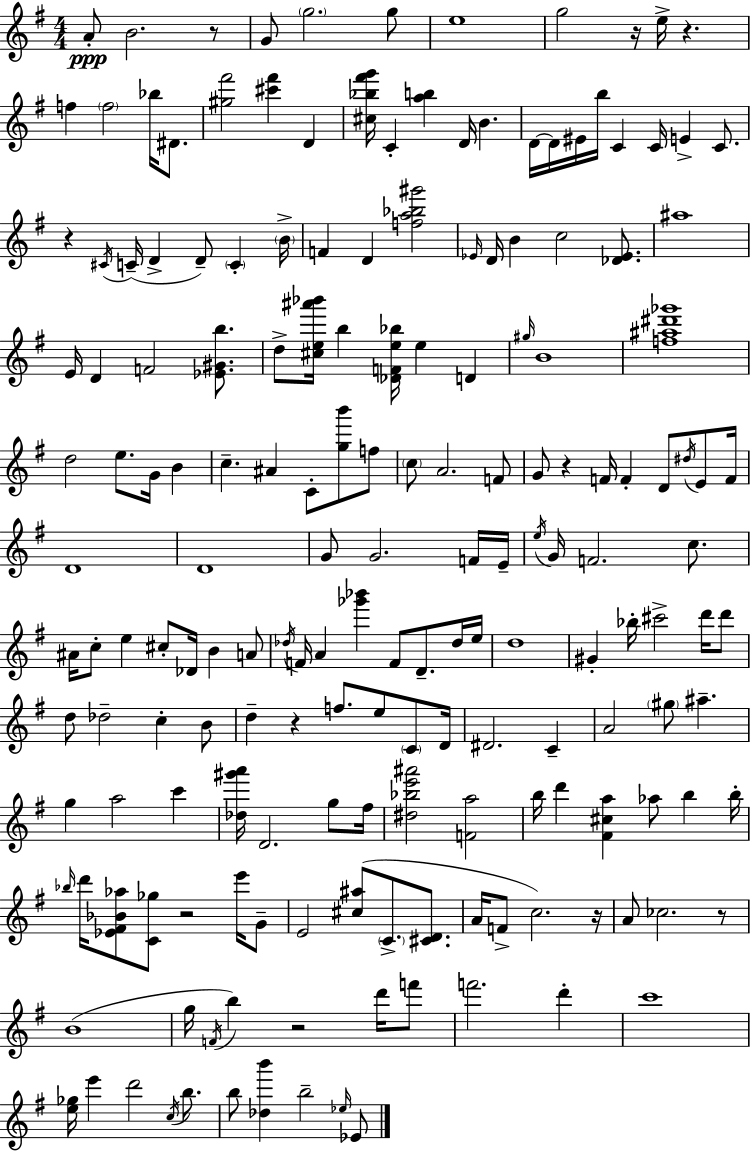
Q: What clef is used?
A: treble